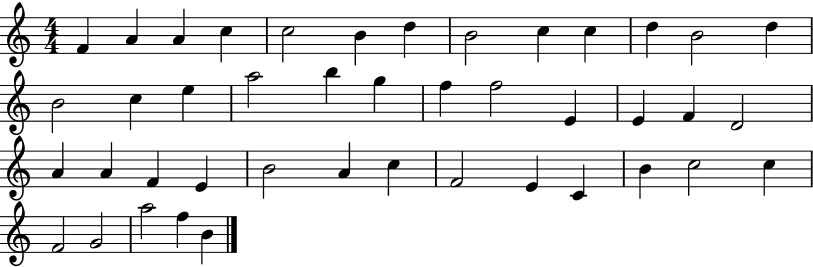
X:1
T:
M:4/4
L:1/8
K:C
F2 A2 A2 c2 | c4 B2 d2 | B4 c2 c2 | d2 B4 d2 |
B4 c2 e2 | a4 b2 g2 | f2 f4 E2 | E2 F2 D4 |
A2 A2 F2 E2 | B4 A2 c2 | F4 E2 C2 | B2 c4 c2 |
F4 G4 | a4 f2 B2 |]